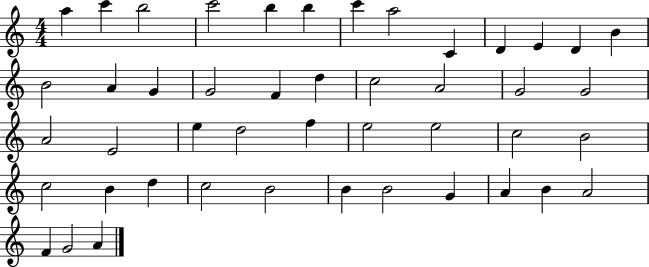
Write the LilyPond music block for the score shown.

{
  \clef treble
  \numericTimeSignature
  \time 4/4
  \key c \major
  a''4 c'''4 b''2 | c'''2 b''4 b''4 | c'''4 a''2 c'4 | d'4 e'4 d'4 b'4 | \break b'2 a'4 g'4 | g'2 f'4 d''4 | c''2 a'2 | g'2 g'2 | \break a'2 e'2 | e''4 d''2 f''4 | e''2 e''2 | c''2 b'2 | \break c''2 b'4 d''4 | c''2 b'2 | b'4 b'2 g'4 | a'4 b'4 a'2 | \break f'4 g'2 a'4 | \bar "|."
}